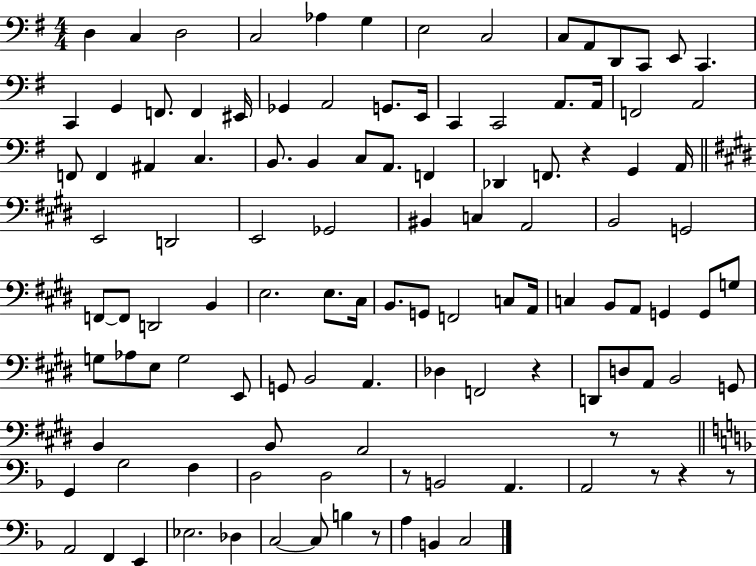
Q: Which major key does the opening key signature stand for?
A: G major